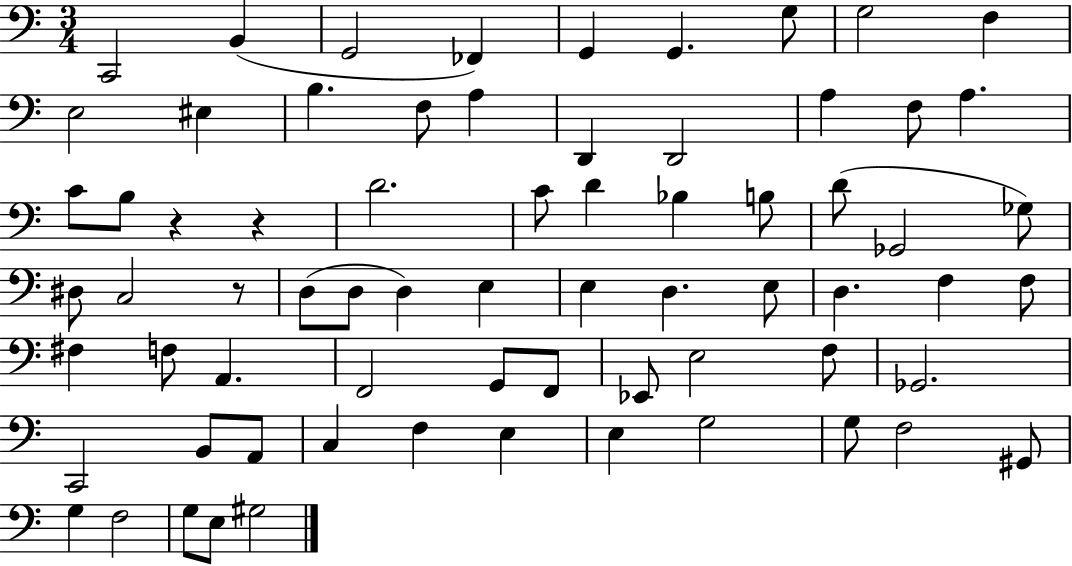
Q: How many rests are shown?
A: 3